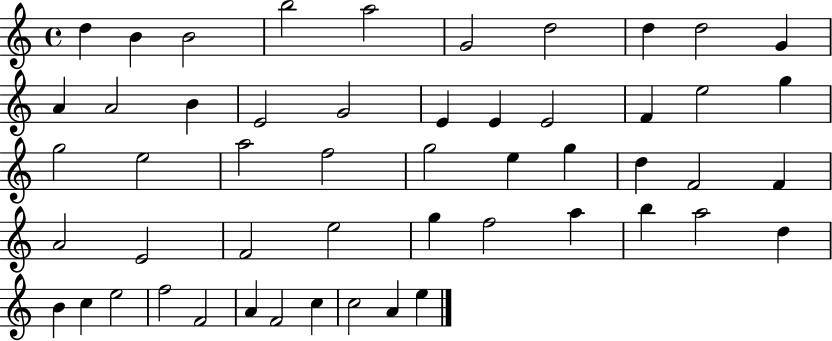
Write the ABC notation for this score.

X:1
T:
M:C
L:1/8
K:C
d2 B2 B4 | b4 a4 | G4 d4 | d2 d4 G2 |
A2 A4 B2 | E4 G4 | E2 E2 E4 | F2 e4 g2 |
g4 e4 | a4 f4 | g4 e2 g2 | d2 F4 F2 |
A4 E4 | F4 e4 | g2 f4 a2 | b2 a4 d2 |
B2 c2 e4 | f4 F4 | A2 F4 c2 | c4 A2 e2 |]